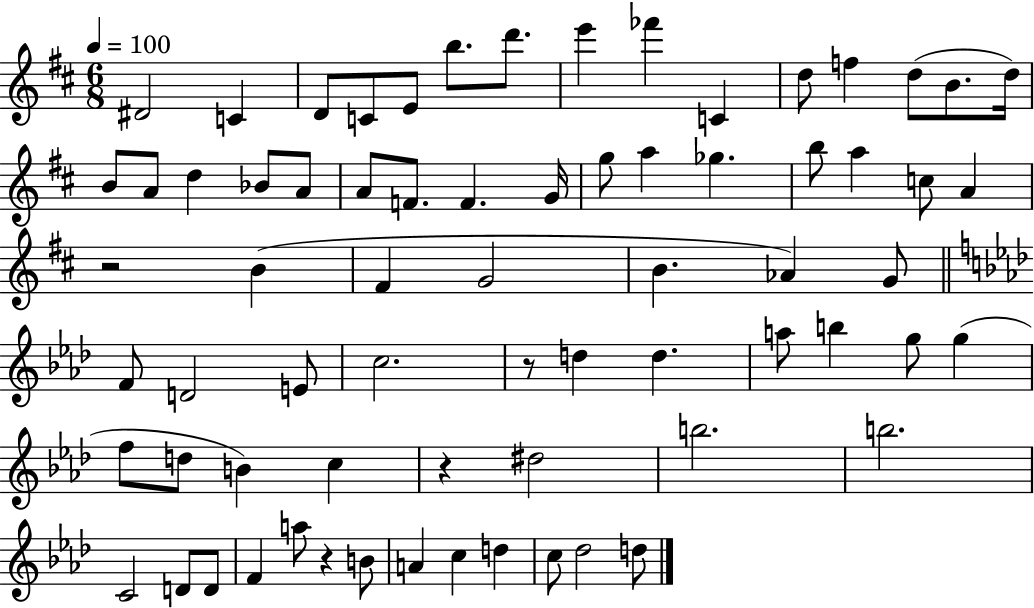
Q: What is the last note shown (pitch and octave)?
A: D5